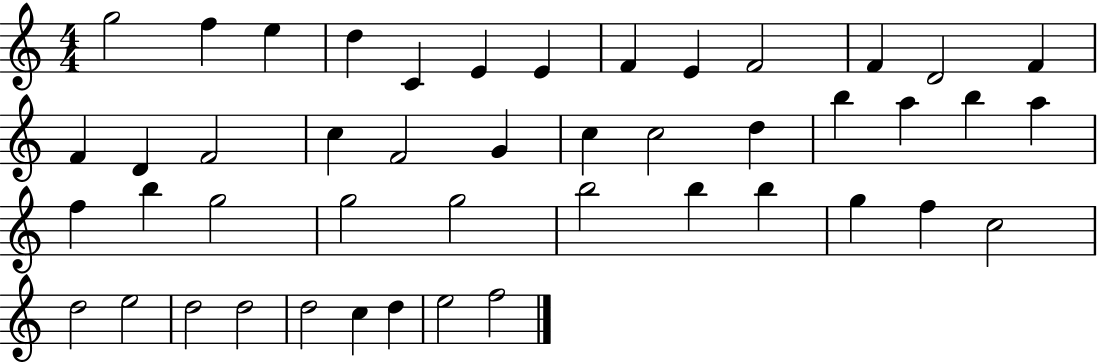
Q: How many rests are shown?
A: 0